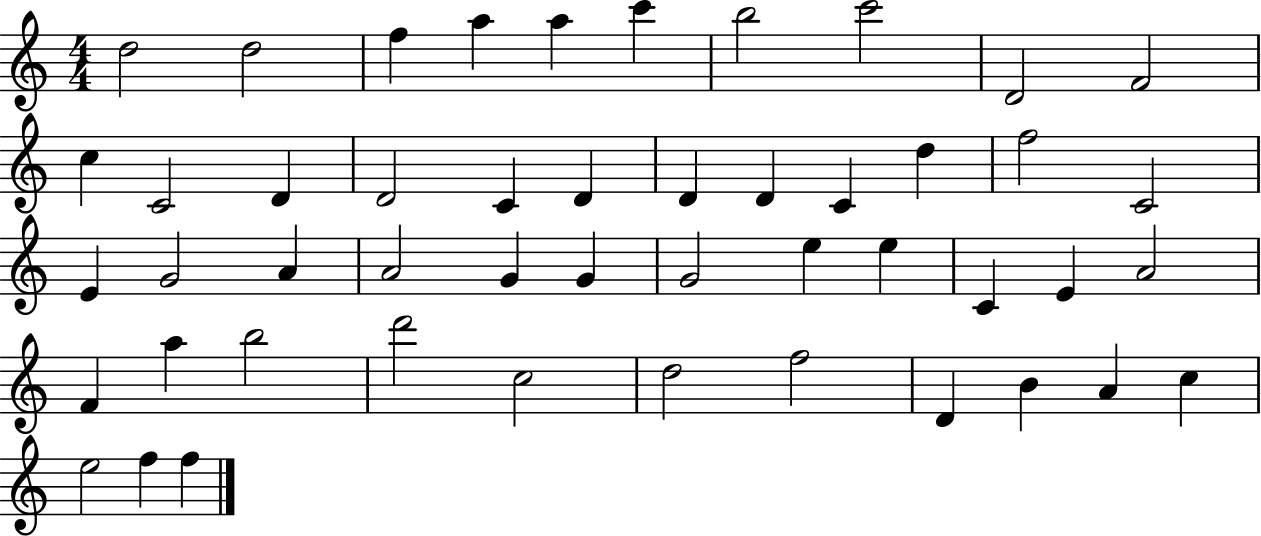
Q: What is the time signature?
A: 4/4